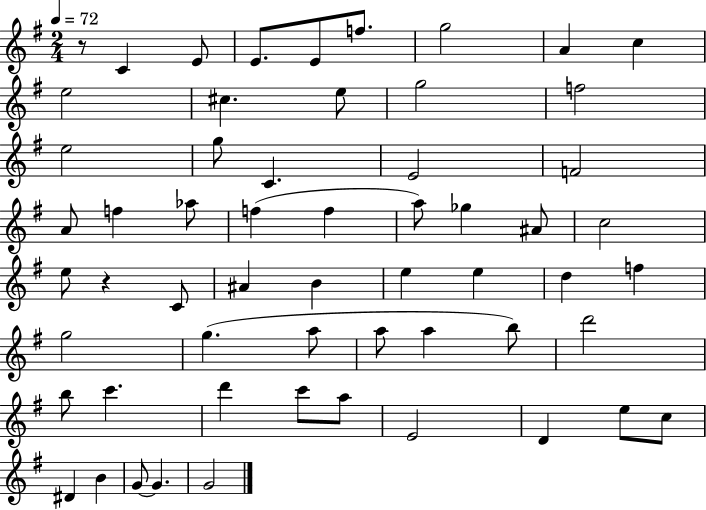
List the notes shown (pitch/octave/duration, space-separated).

R/e C4/q E4/e E4/e. E4/e F5/e. G5/h A4/q C5/q E5/h C#5/q. E5/e G5/h F5/h E5/h G5/e C4/q. E4/h F4/h A4/e F5/q Ab5/e F5/q F5/q A5/e Gb5/q A#4/e C5/h E5/e R/q C4/e A#4/q B4/q E5/q E5/q D5/q F5/q G5/h G5/q. A5/e A5/e A5/q B5/e D6/h B5/e C6/q. D6/q C6/e A5/e E4/h D4/q E5/e C5/e D#4/q B4/q G4/e G4/q. G4/h